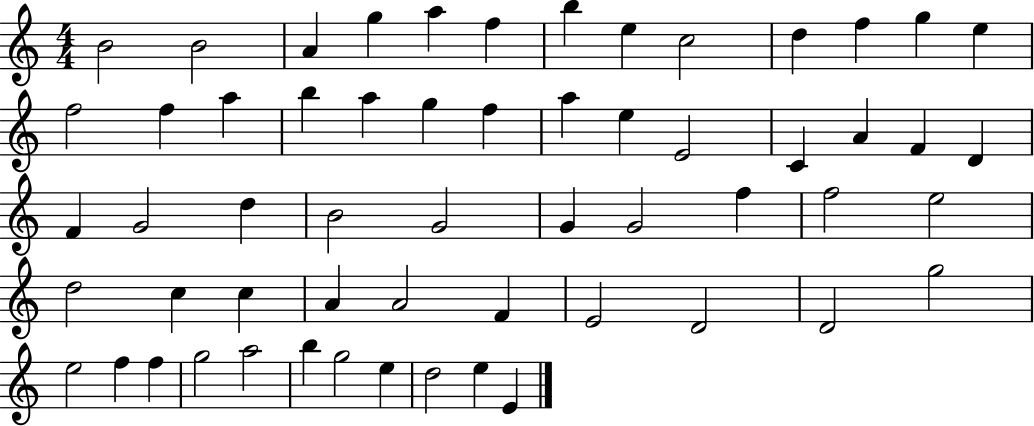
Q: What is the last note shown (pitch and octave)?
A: E4